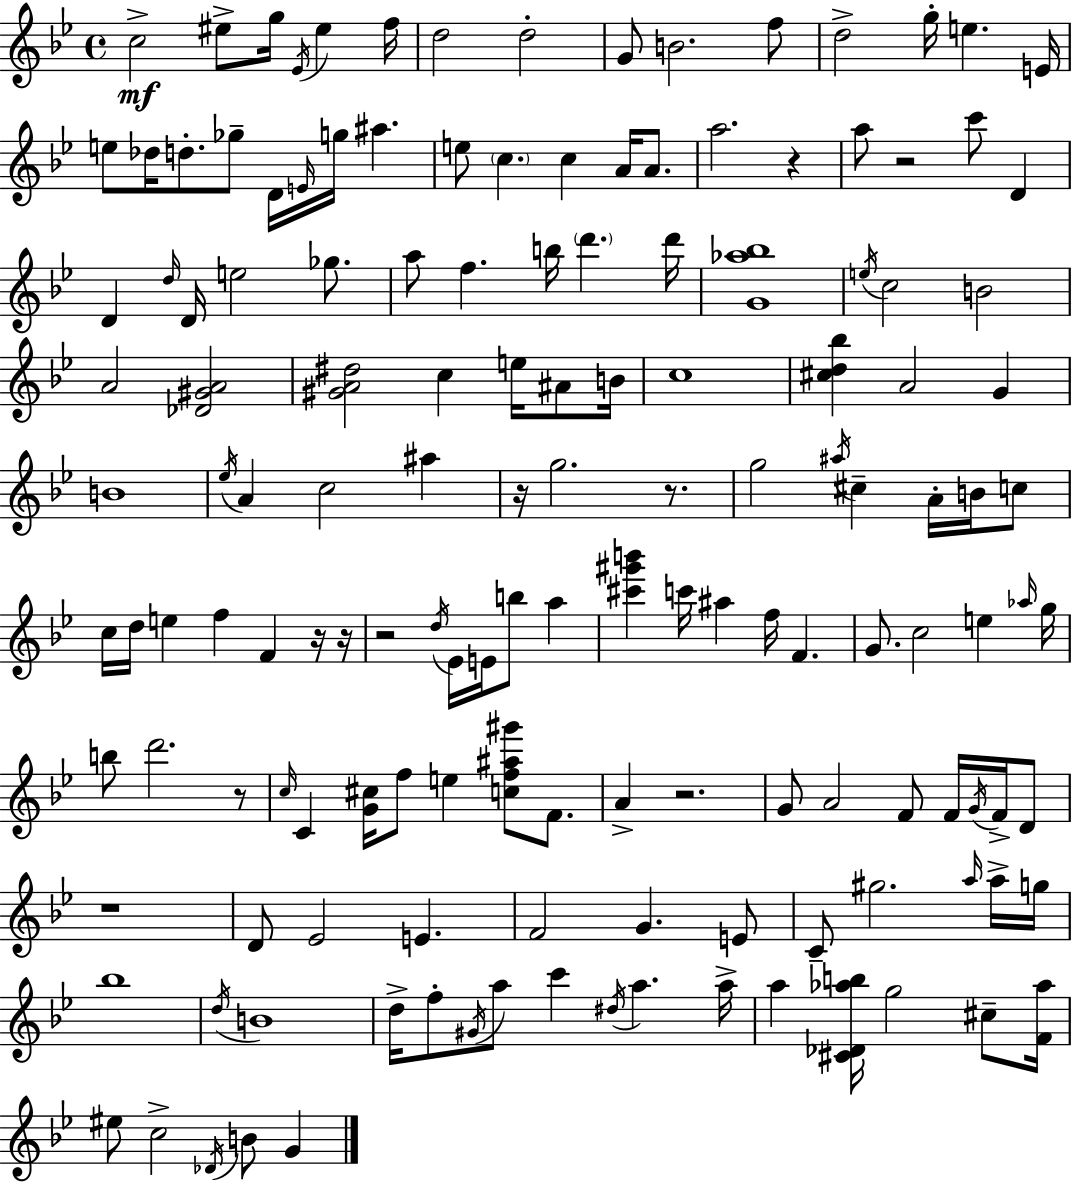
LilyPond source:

{
  \clef treble
  \time 4/4
  \defaultTimeSignature
  \key g \minor
  c''2->\mf eis''8-> g''16 \acciaccatura { ees'16 } eis''4 f''16 | d''2 d''2-. | g'8 b'2. f''8 | d''2-> g''16-. e''4. e'16 | \break e''8 des''16 d''8.-. ges''8-- d'16 \grace { e'16 } g''16 ais''4. | e''8 \parenthesize c''4. c''4 a'16 a'8. | a''2. r4 | a''8 r2 c'''8 d'4 | \break d'4 \grace { d''16 } d'16 e''2 ges''8. | a''8 f''4. b''16 \parenthesize d'''4. d'''16 | <g' aes'' bes''>1 | \acciaccatura { e''16 } c''2 b'2 | \break a'2 <des' gis' a'>2 | <gis' a' dis''>2 c''4 e''16 ais'8 b'16 | c''1 | <cis'' d'' bes''>4 a'2 g'4 | \break b'1 | \acciaccatura { ees''16 } a'4 c''2 ais''4 | r16 g''2. r8. | g''2 \acciaccatura { ais''16 } cis''4-- a'16-. b'16 c''8 | \break c''16 d''16 e''4 f''4 f'4 r16 r16 | r2 \acciaccatura { d''16 } ees'16 e'16 b''8 a''4 | <cis''' gis''' b'''>4 c'''16 ais''4 f''16 f'4. | g'8. c''2 e''4 \grace { aes''16 } g''16 | \break b''8 d'''2. r8 | \grace { c''16 } c'4 <g' cis''>16 f''8 e''4 <c'' f'' ais'' gis'''>8 f'8. | a'4-> r2. | g'8 a'2 f'8 f'16 \acciaccatura { g'16 } f'16-> d'8 | \break r1 | d'8 ees'2 e'4. | f'2 g'4. e'8 | c'8-- gis''2. \grace { a''16 } a''16-> g''16 | \break bes''1 | \acciaccatura { d''16 } b'1 | d''16-> f''8-. \acciaccatura { gis'16 } a''8 c'''4 \acciaccatura { dis''16 } a''4. a''16-> | a''4 <cis' des' aes'' b''>16 g''2 cis''8-- <f' aes''>16 | \break eis''8 c''2-> \acciaccatura { des'16 } b'8 g'4 | \bar "|."
}